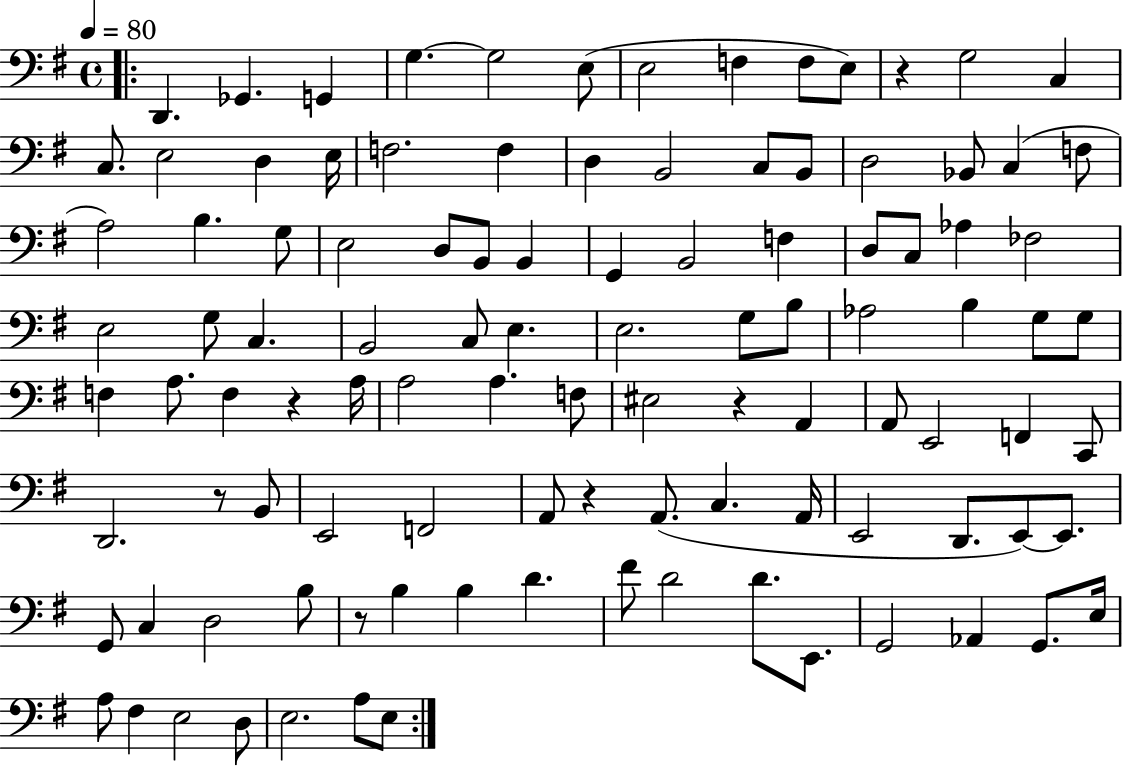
D2/q. Gb2/q. G2/q G3/q. G3/h E3/e E3/h F3/q F3/e E3/e R/q G3/h C3/q C3/e. E3/h D3/q E3/s F3/h. F3/q D3/q B2/h C3/e B2/e D3/h Bb2/e C3/q F3/e A3/h B3/q. G3/e E3/h D3/e B2/e B2/q G2/q B2/h F3/q D3/e C3/e Ab3/q Fb3/h E3/h G3/e C3/q. B2/h C3/e E3/q. E3/h. G3/e B3/e Ab3/h B3/q G3/e G3/e F3/q A3/e. F3/q R/q A3/s A3/h A3/q. F3/e E#3/h R/q A2/q A2/e E2/h F2/q C2/e D2/h. R/e B2/e E2/h F2/h A2/e R/q A2/e. C3/q. A2/s E2/h D2/e. E2/e E2/e. G2/e C3/q D3/h B3/e R/e B3/q B3/q D4/q. F#4/e D4/h D4/e. E2/e. G2/h Ab2/q G2/e. E3/s A3/e F#3/q E3/h D3/e E3/h. A3/e E3/e